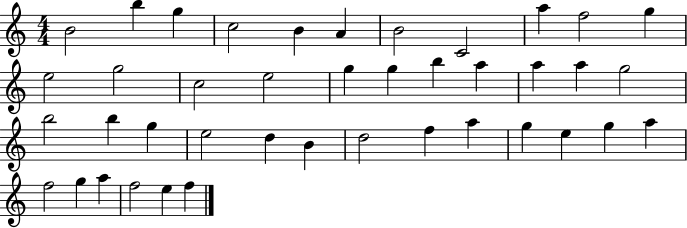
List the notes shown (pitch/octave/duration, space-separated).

B4/h B5/q G5/q C5/h B4/q A4/q B4/h C4/h A5/q F5/h G5/q E5/h G5/h C5/h E5/h G5/q G5/q B5/q A5/q A5/q A5/q G5/h B5/h B5/q G5/q E5/h D5/q B4/q D5/h F5/q A5/q G5/q E5/q G5/q A5/q F5/h G5/q A5/q F5/h E5/q F5/q